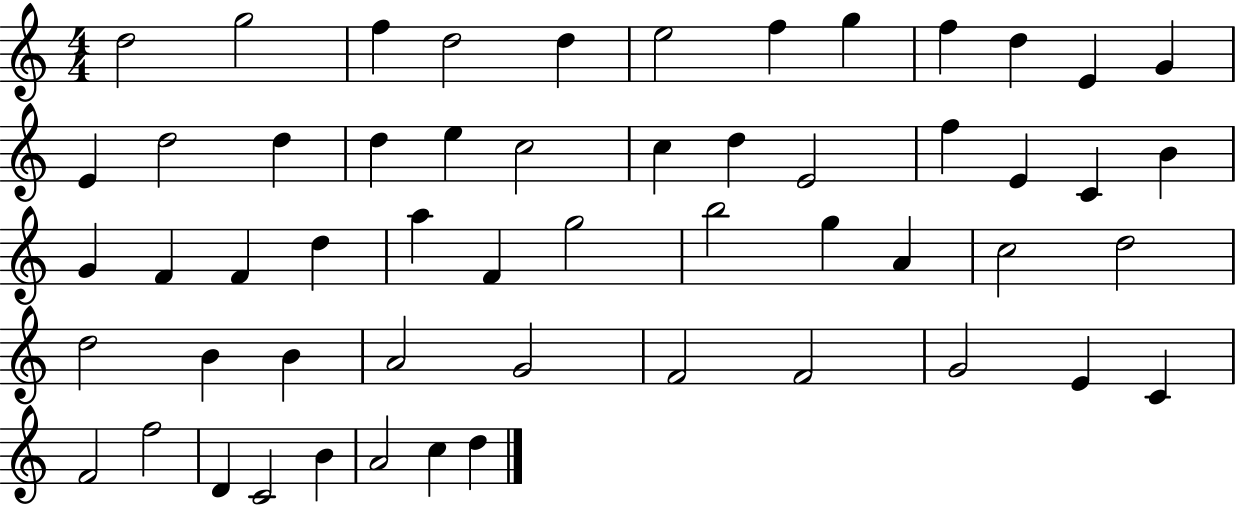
{
  \clef treble
  \numericTimeSignature
  \time 4/4
  \key c \major
  d''2 g''2 | f''4 d''2 d''4 | e''2 f''4 g''4 | f''4 d''4 e'4 g'4 | \break e'4 d''2 d''4 | d''4 e''4 c''2 | c''4 d''4 e'2 | f''4 e'4 c'4 b'4 | \break g'4 f'4 f'4 d''4 | a''4 f'4 g''2 | b''2 g''4 a'4 | c''2 d''2 | \break d''2 b'4 b'4 | a'2 g'2 | f'2 f'2 | g'2 e'4 c'4 | \break f'2 f''2 | d'4 c'2 b'4 | a'2 c''4 d''4 | \bar "|."
}